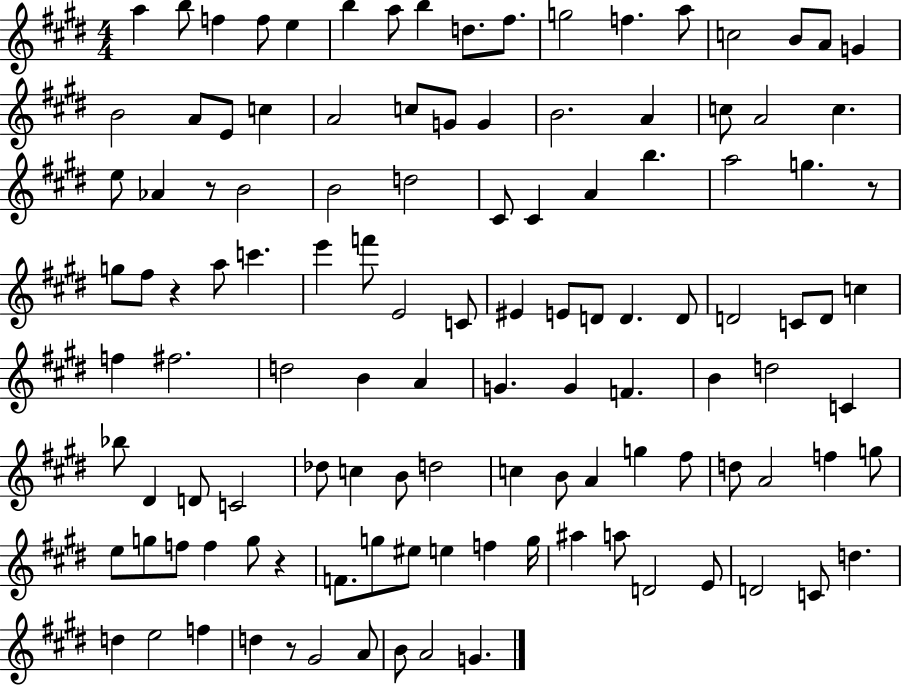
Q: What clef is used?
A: treble